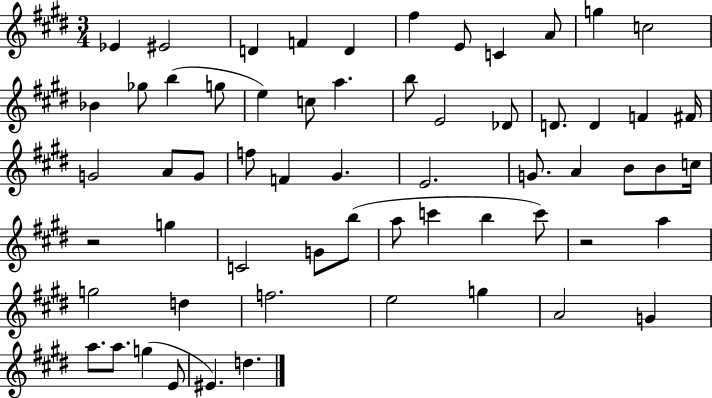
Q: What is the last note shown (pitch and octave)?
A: D5